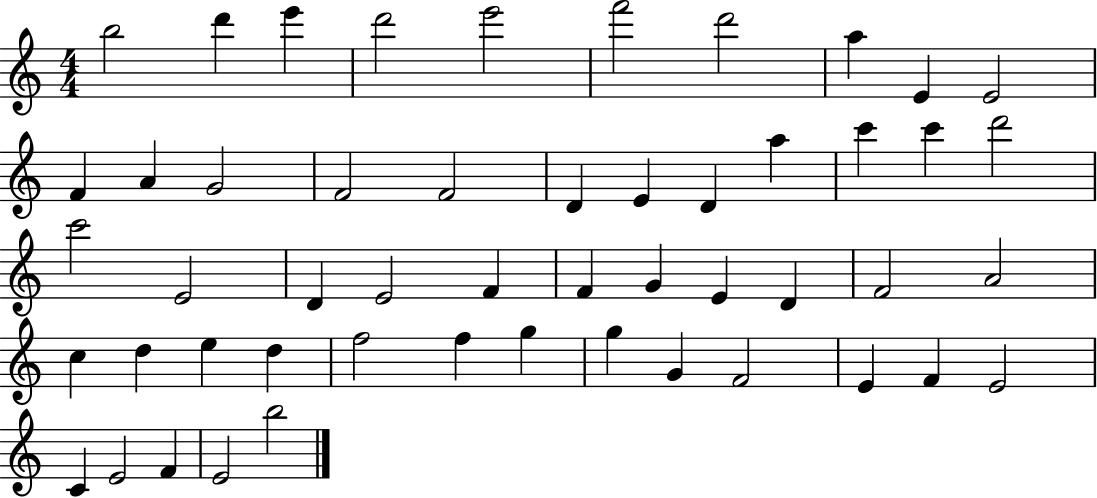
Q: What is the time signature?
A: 4/4